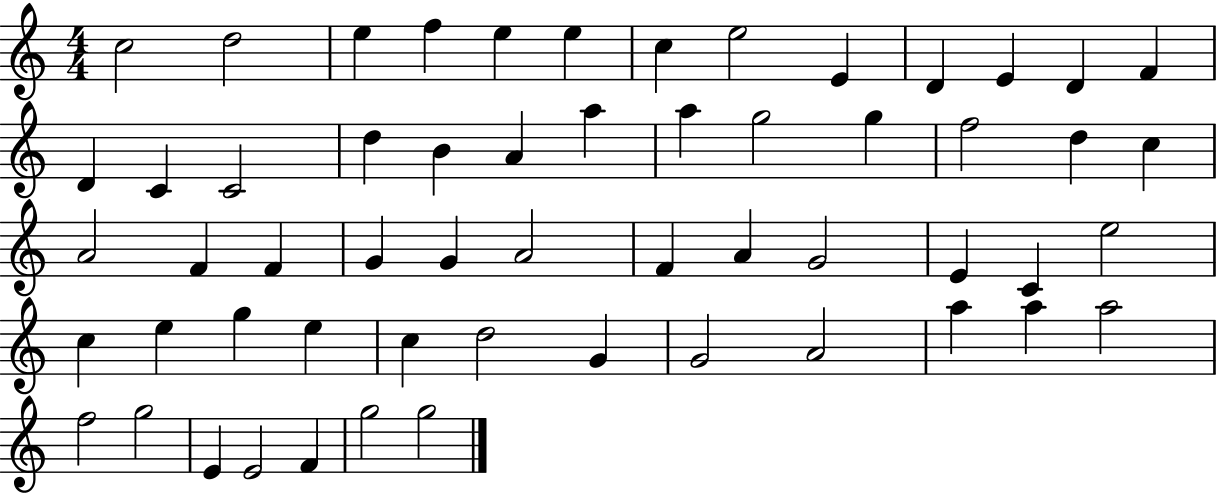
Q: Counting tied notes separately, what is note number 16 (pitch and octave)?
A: C4